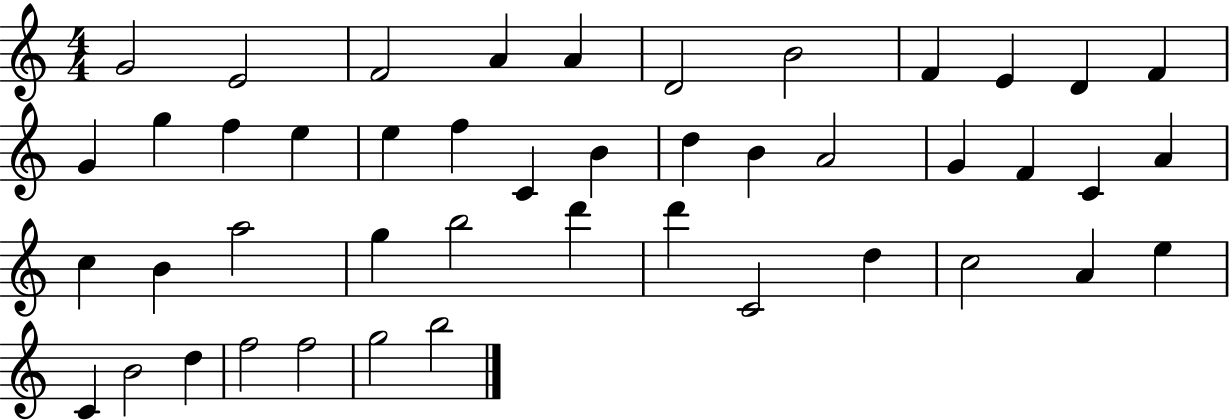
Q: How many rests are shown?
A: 0